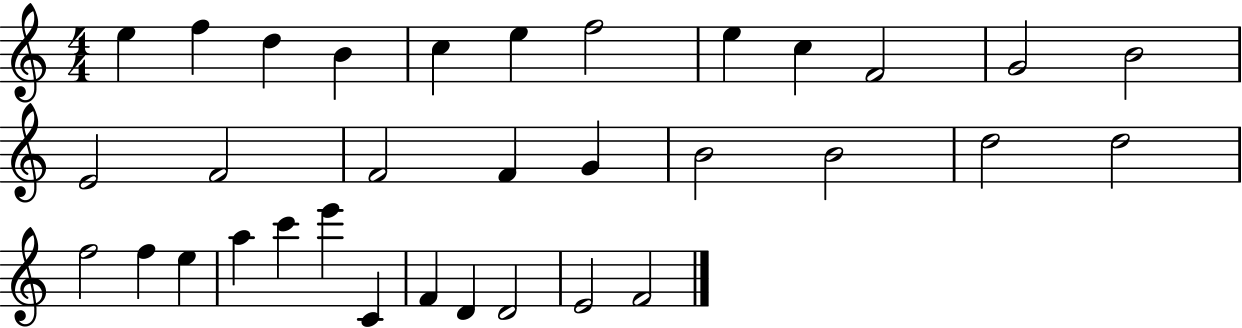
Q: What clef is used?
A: treble